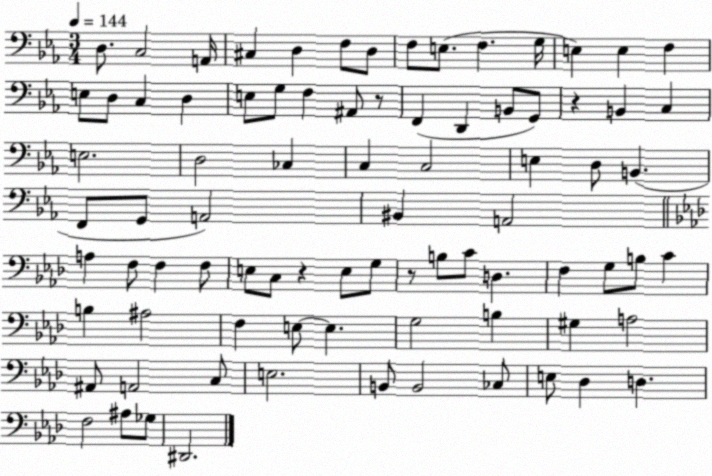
X:1
T:
M:3/4
L:1/8
Q:1/4=144
K:Eb clef=bass
D,3/2 C,4 =A,,/2 | ^C,2 D,2 F, D, | F, (=E,3/2 F,3 G,/2 | =E,2) =E,2 F,2 |
=E, D, C,2 D,2 | =E, G, F,2 ^A,, z | (F,,2 D,,2 =B,, G,,) | z2 =B,,2 C,2 |
=E,6 | D,4 _C,2 | C,2 C,4 | =E,2 D, (=B,,3 |
F,, G,, =A,,4) | ^B,,2 =A,,4 ||
K:Ab clef=bass
=A,2 F, F,2 F, | =E, C, z2 =E, G, | z =B, C =D,3 | F,2 G, =B, C2 |
=B,2 ^A,4 | F,2 =E,- =E,3 | G,4 =B,2 | ^G,2 =A,4 |
^A,, =A,,4 C, | =E,6 | =B,, =B,,4 _C, | =E, D,2 =D,3 |
F,4 ^A, _G, | ^D,,6 |]